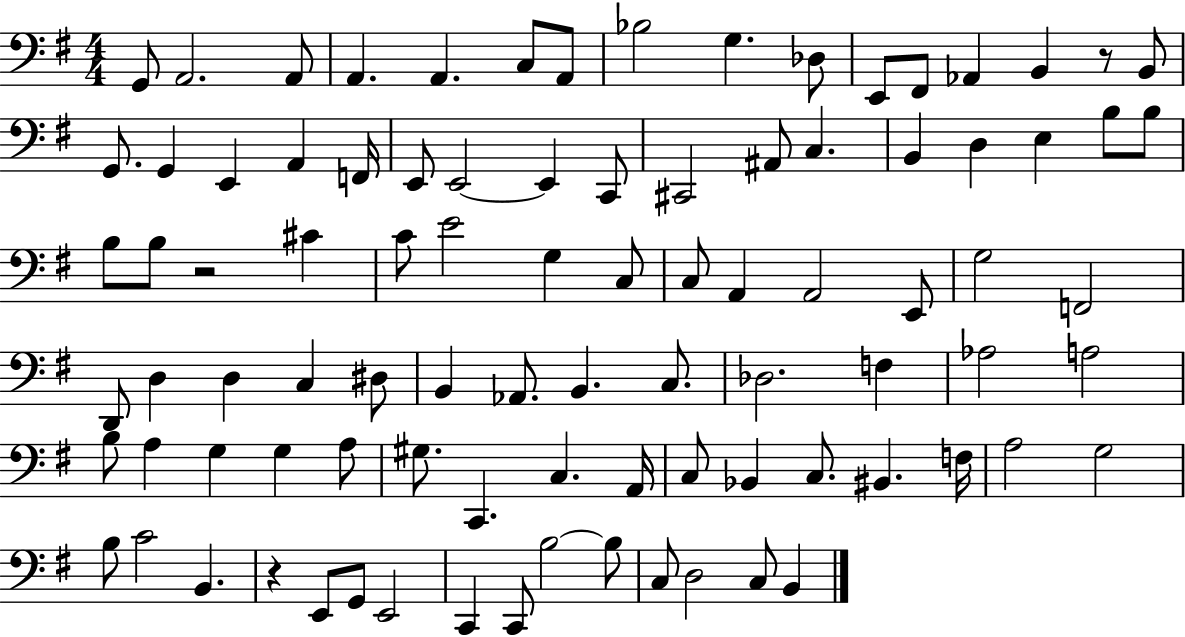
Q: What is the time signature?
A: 4/4